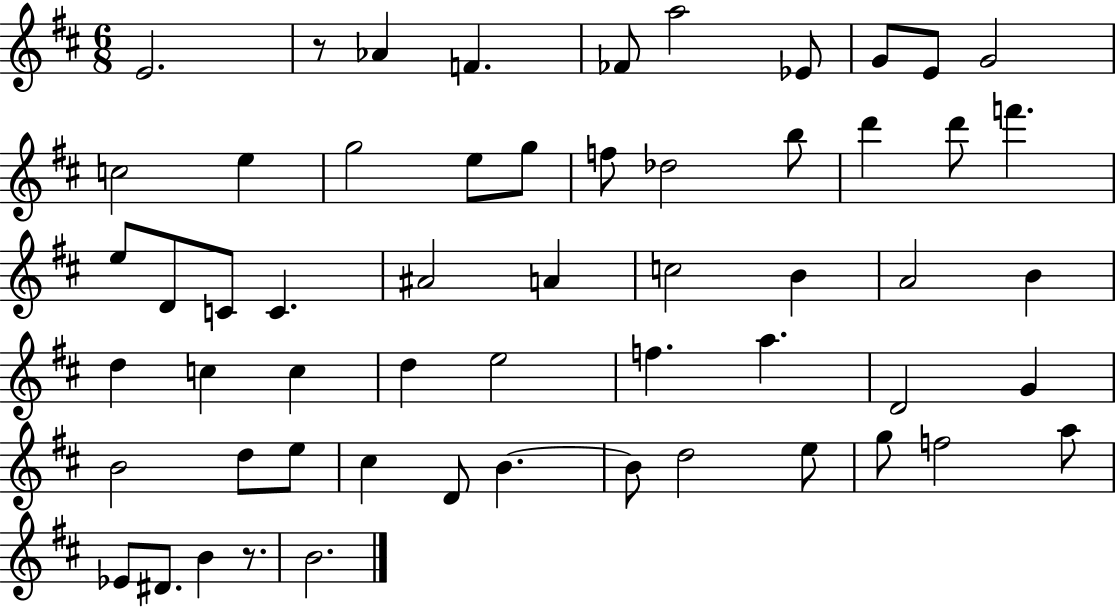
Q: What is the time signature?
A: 6/8